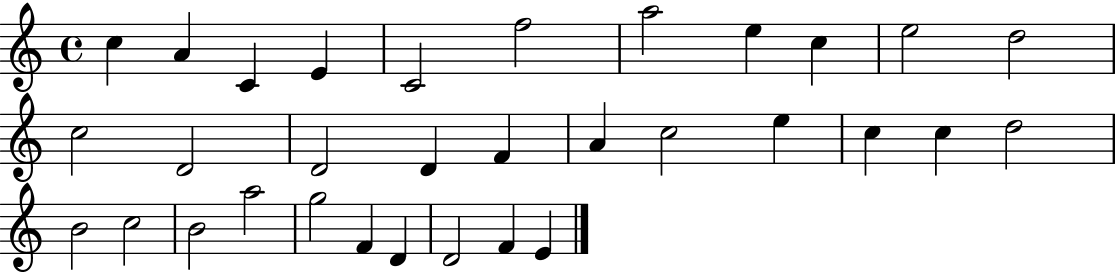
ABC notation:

X:1
T:
M:C
L:1/8
K:C
c2 A2 C2 E2 | C4 f4 | a4 e2 c2 | e4 d4 |
c4 D4 | D4 D2 F2 | A2 c4 e2 | c2 c2 d4 |
B4 c4 | B4 a4 | g4 F2 D2 | D4 F2 E2 |]